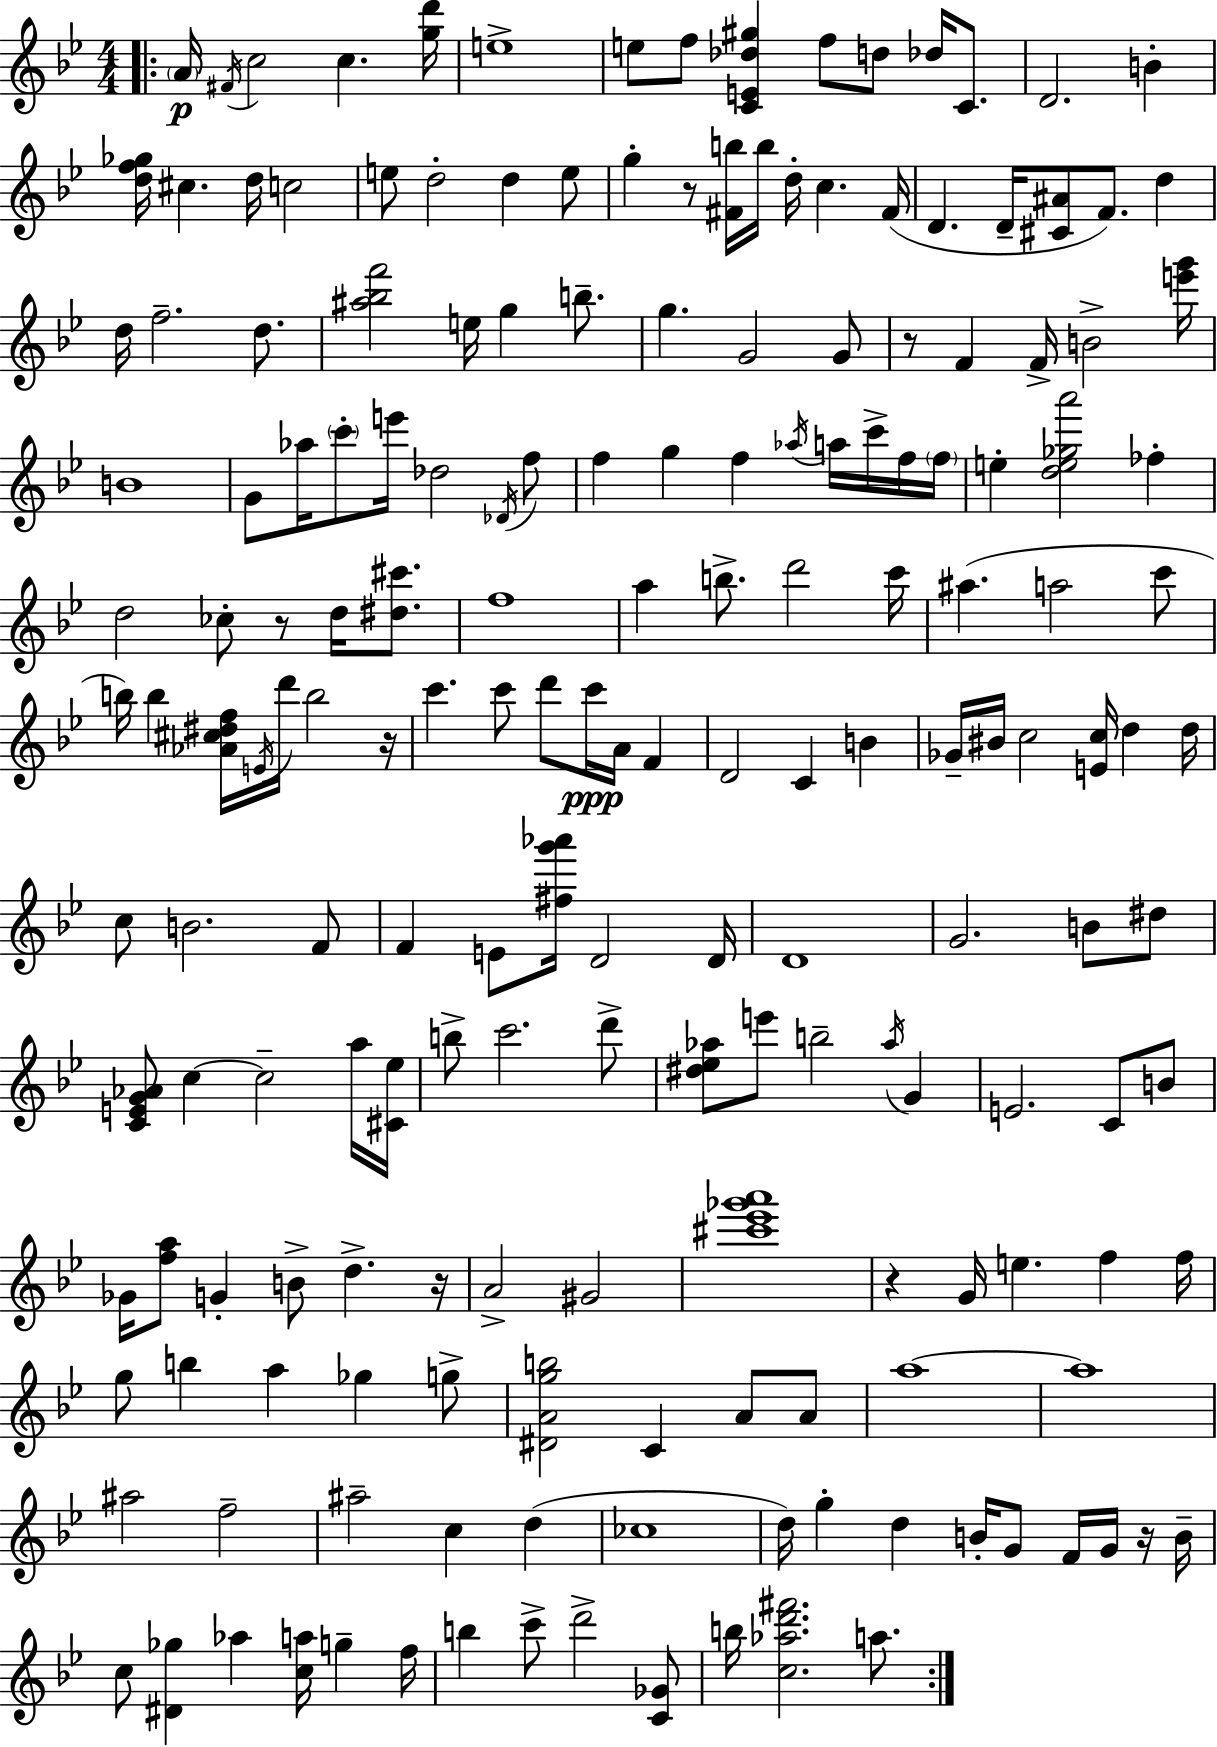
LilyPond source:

{
  \clef treble
  \numericTimeSignature
  \time 4/4
  \key bes \major
  \repeat volta 2 { \bar ".|:" \parenthesize a'16\p \acciaccatura { fis'16 } c''2 c''4. <g'' d'''>16 | e''1-> | e''8 f''8 <c' e' des'' gis''>4 f''8 d''8 des''16 c'8. | d'2. b'4-. | \break <d'' f'' ges''>16 cis''4. d''16 c''2 | e''8 d''2-. d''4 e''8 | g''4-. r8 <fis' b''>16 b''16 d''16-. c''4. fis'16( | d'4. d'16-- <cis' ais'>8 f'8.) d''4 | \break d''16 f''2.-- d''8. | <ais'' bes'' f'''>2 e''16 g''4 b''8.-- | g''4. g'2 g'8 | r8 f'4 f'16-> b'2-> <e''' g'''>16 | \break b'1 | g'8 aes''16 \parenthesize c'''8-. e'''16 des''2 \acciaccatura { des'16 } f''8 | f''4 g''4 f''4 \acciaccatura { aes''16 } a''16 c'''16-> f''16 \parenthesize f''16 | e''4-. <d'' e'' ges'' a'''>2 fes''4-. | \break d''2 ces''8-. r8 d''16 <dis'' cis'''>8. | f''1 | a''4 b''8.-> d'''2 c'''16 | ais''4.( a''2 c'''8 | \break b''16) b''4 <aes' cis'' dis'' f''>16 \acciaccatura { e'16 } d'''16 b''2 r16 | c'''4. c'''8 d'''8 c'''16\ppp a'16 f'4 | d'2 c'4 b'4 | ges'16-- bis'16 c''2 <e' c''>16 d''4 d''16 | \break c''8 b'2. f'8 | f'4 e'8 <fis'' g''' aes'''>16 d'2 d'16 | d'1 | g'2. b'8 dis''8 | \break <c' e' g' aes'>8 c''4~ c''2-- a''16 <cis' ees''>16 | b''8-> c'''2. d'''8-> | <dis'' ees'' aes''>8 e'''8 b''2-- \acciaccatura { aes''16 } g'4 | e'2. c'8 b'8 | \break ges'16 <f'' a''>8 g'4-. b'8-> d''4.-> r16 | a'2-> gis'2 | <cis''' ees''' ges''' a'''>1 | r4 g'16 e''4. f''4 f''16 | \break g''8 b''4 a''4 ges''4 g''8-> | <dis' a' g'' b''>2 c'4 a'8 a'8 | a''1~ | a''1 | \break ais''2 f''2-- | ais''2-- c''4 d''4( | ces''1 | d''16) g''4-. d''4 b'16-. g'8 f'16 g'16 r16 b'16-- | \break c''8 <dis' ges''>4 aes''4 <c'' a''>16 g''4-- f''16 | b''4 c'''8-> d'''2-> <c' ges'>8 | b''16 <c'' aes'' d''' fis'''>2. a''8. | }
}